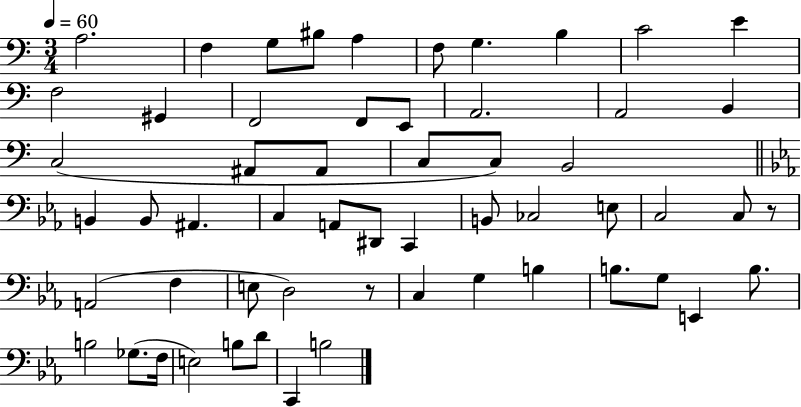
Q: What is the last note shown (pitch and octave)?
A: B3